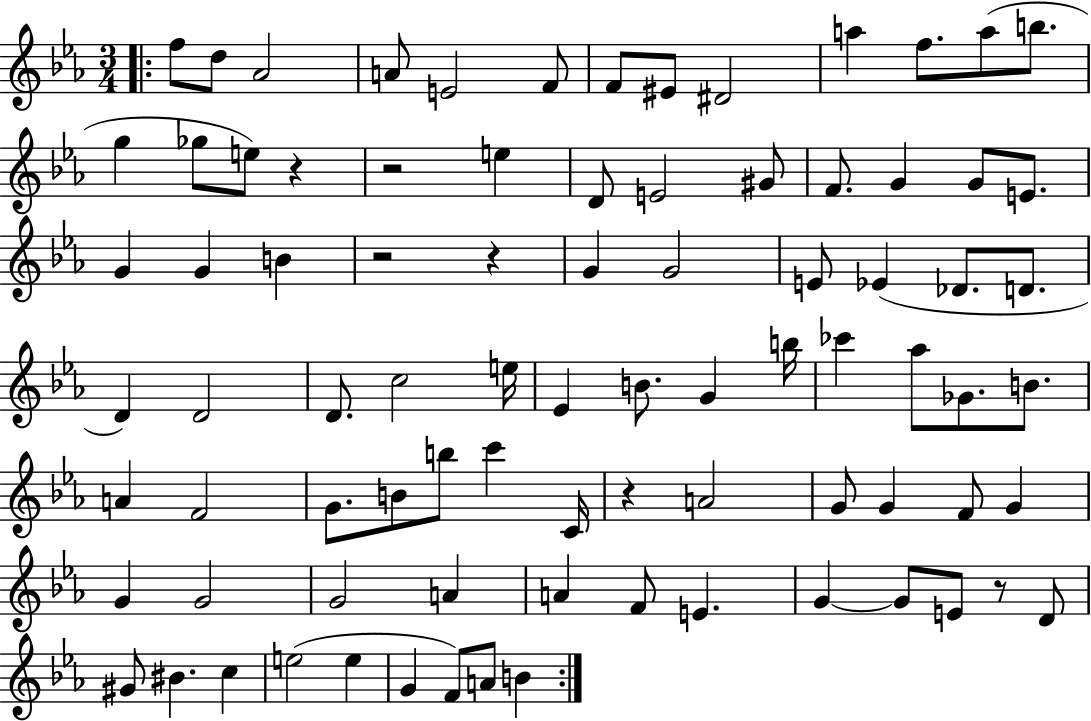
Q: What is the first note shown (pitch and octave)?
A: F5